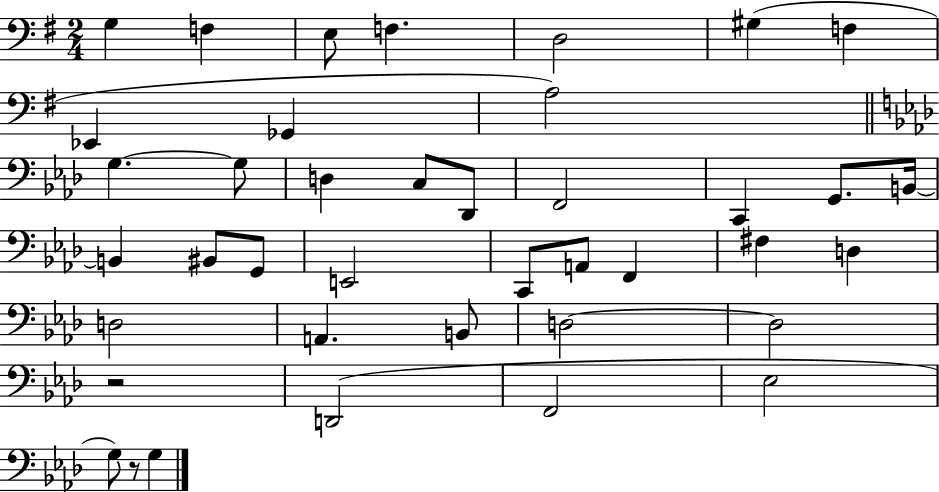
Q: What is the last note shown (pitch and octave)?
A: G3